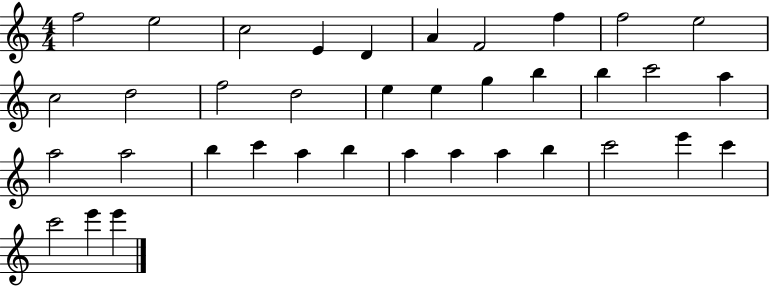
{
  \clef treble
  \numericTimeSignature
  \time 4/4
  \key c \major
  f''2 e''2 | c''2 e'4 d'4 | a'4 f'2 f''4 | f''2 e''2 | \break c''2 d''2 | f''2 d''2 | e''4 e''4 g''4 b''4 | b''4 c'''2 a''4 | \break a''2 a''2 | b''4 c'''4 a''4 b''4 | a''4 a''4 a''4 b''4 | c'''2 e'''4 c'''4 | \break c'''2 e'''4 e'''4 | \bar "|."
}